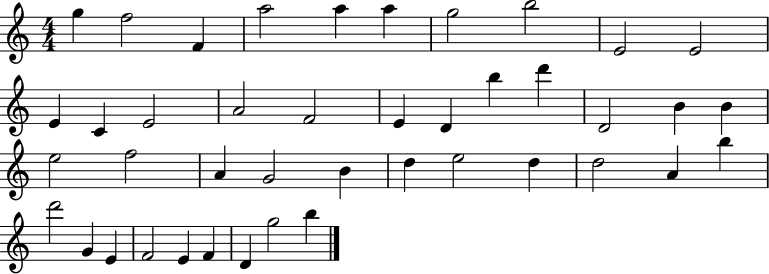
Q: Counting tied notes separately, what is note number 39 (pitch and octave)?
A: F4